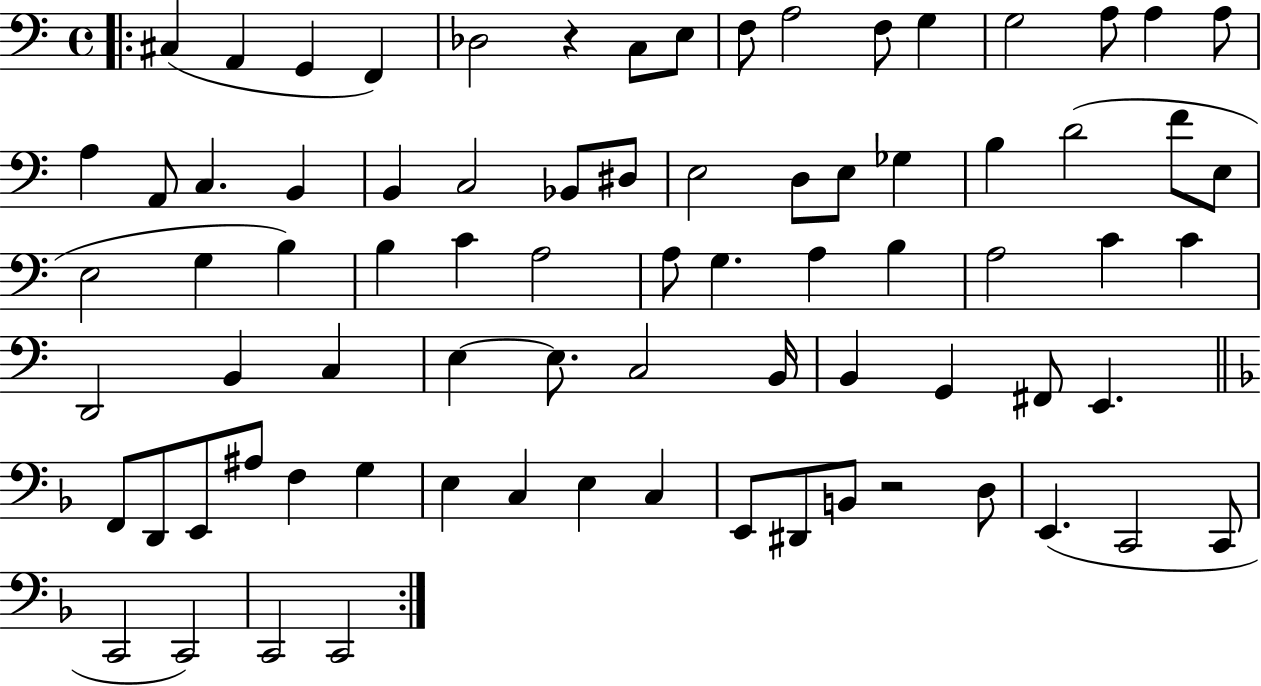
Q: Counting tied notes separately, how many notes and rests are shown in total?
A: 78